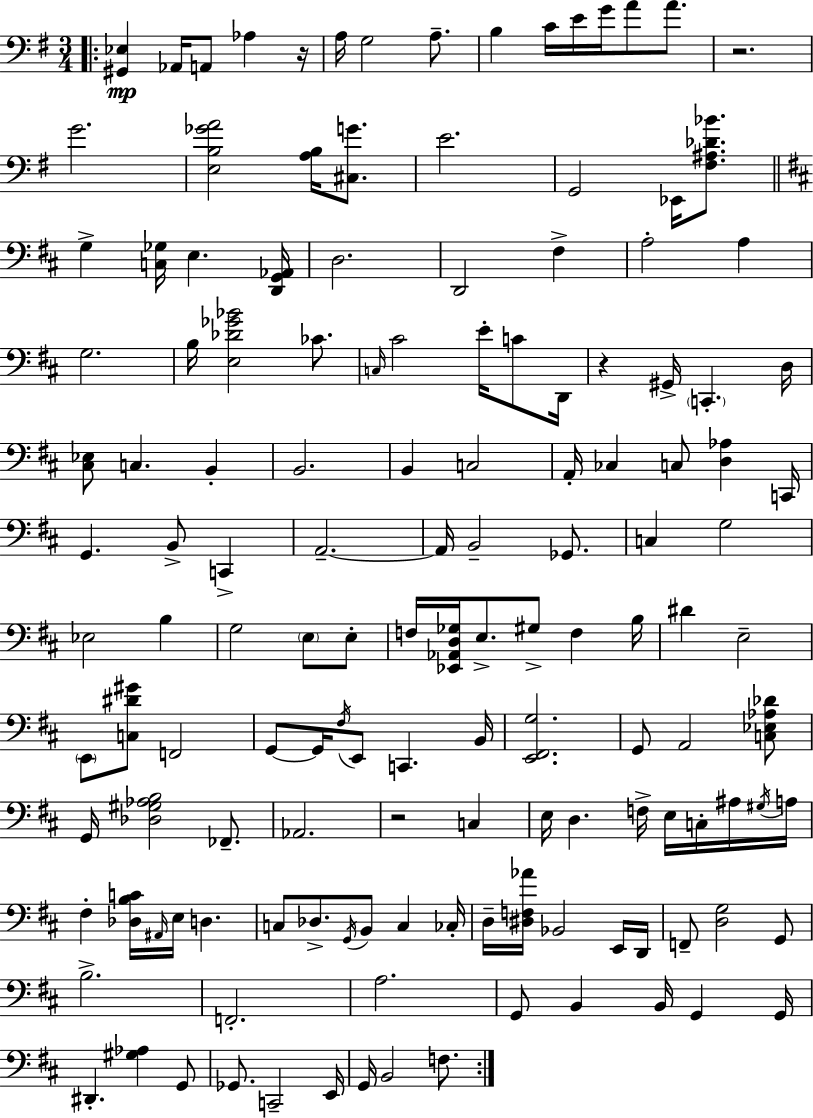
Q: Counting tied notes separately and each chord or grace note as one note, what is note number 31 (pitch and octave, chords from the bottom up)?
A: G3